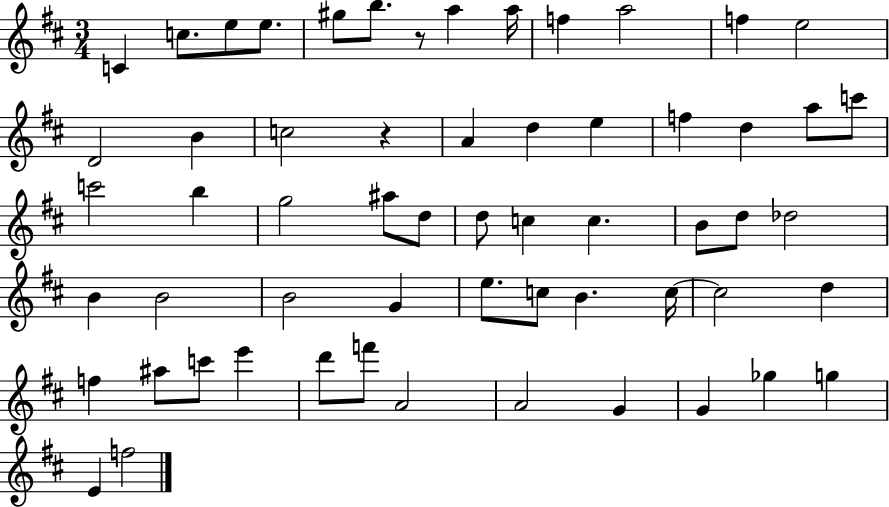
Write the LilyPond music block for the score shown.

{
  \clef treble
  \numericTimeSignature
  \time 3/4
  \key d \major
  c'4 c''8. e''8 e''8. | gis''8 b''8. r8 a''4 a''16 | f''4 a''2 | f''4 e''2 | \break d'2 b'4 | c''2 r4 | a'4 d''4 e''4 | f''4 d''4 a''8 c'''8 | \break c'''2 b''4 | g''2 ais''8 d''8 | d''8 c''4 c''4. | b'8 d''8 des''2 | \break b'4 b'2 | b'2 g'4 | e''8. c''8 b'4. c''16~ | c''2 d''4 | \break f''4 ais''8 c'''8 e'''4 | d'''8 f'''8 a'2 | a'2 g'4 | g'4 ges''4 g''4 | \break e'4 f''2 | \bar "|."
}